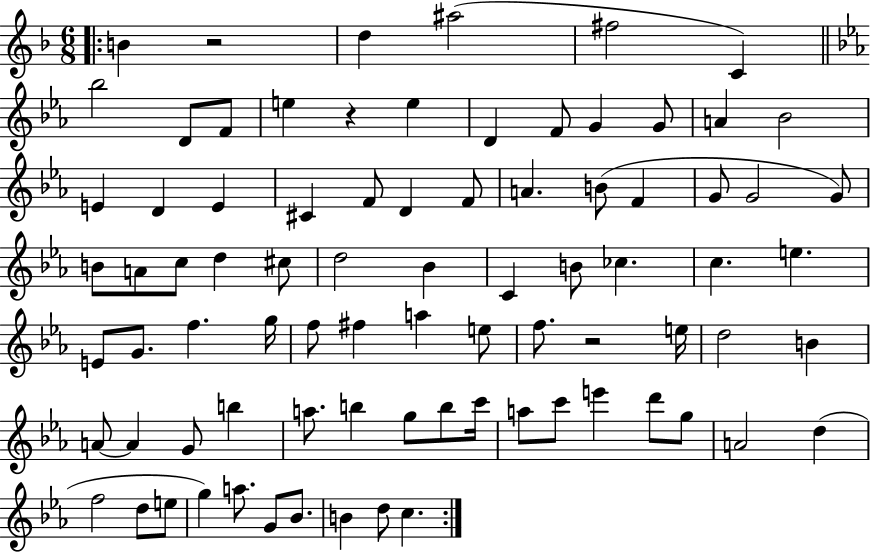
{
  \clef treble
  \numericTimeSignature
  \time 6/8
  \key f \major
  \repeat volta 2 { \bar ".|:" b'4 r2 | d''4 ais''2( | fis''2 c'4) | \bar "||" \break \key c \minor bes''2 d'8 f'8 | e''4 r4 e''4 | d'4 f'8 g'4 g'8 | a'4 bes'2 | \break e'4 d'4 e'4 | cis'4 f'8 d'4 f'8 | a'4. b'8( f'4 | g'8 g'2 g'8) | \break b'8 a'8 c''8 d''4 cis''8 | d''2 bes'4 | c'4 b'8 ces''4. | c''4. e''4. | \break e'8 g'8. f''4. g''16 | f''8 fis''4 a''4 e''8 | f''8. r2 e''16 | d''2 b'4 | \break a'8~ a'4 g'8 b''4 | a''8. b''4 g''8 b''8 c'''16 | a''8 c'''8 e'''4 d'''8 g''8 | a'2 d''4( | \break f''2 d''8 e''8 | g''4) a''8. g'8 bes'8. | b'4 d''8 c''4. | }
}